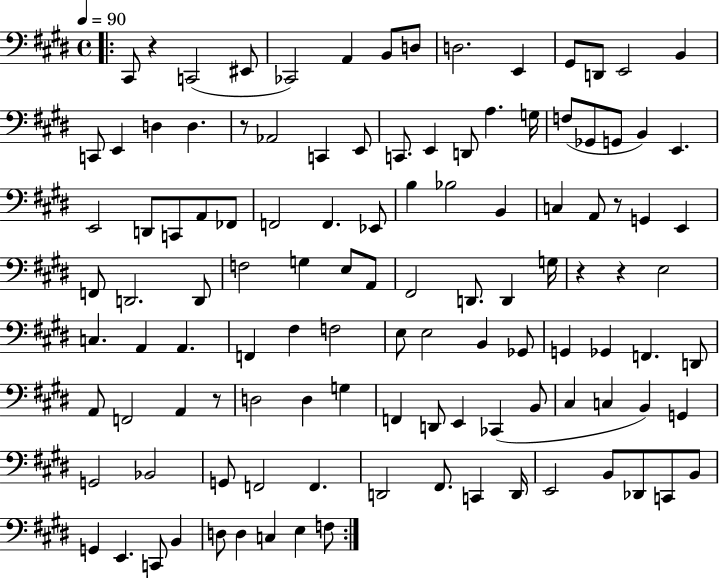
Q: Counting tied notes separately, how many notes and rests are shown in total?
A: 115